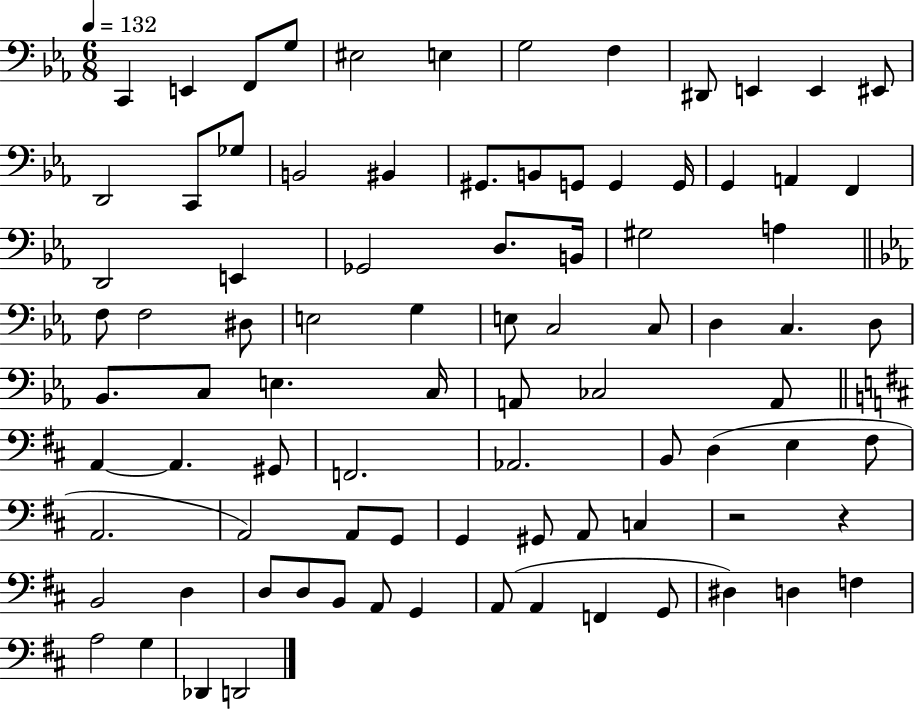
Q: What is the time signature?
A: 6/8